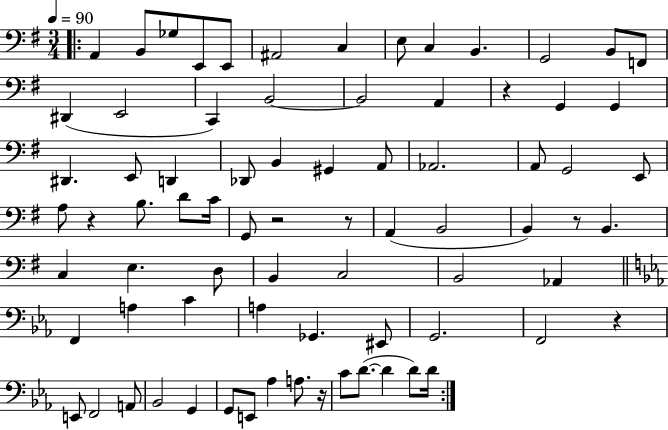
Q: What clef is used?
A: bass